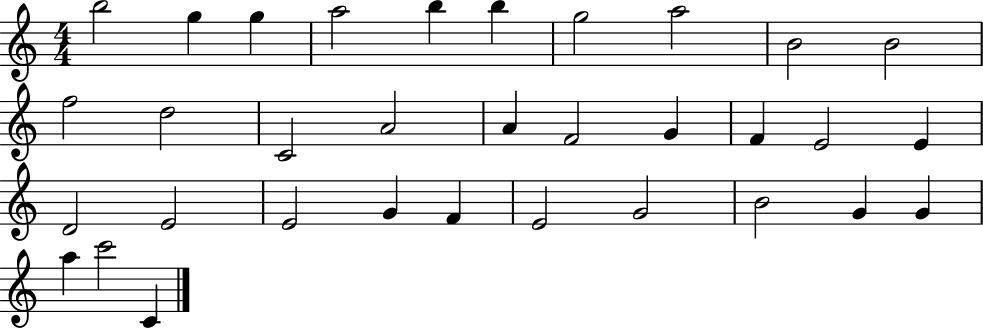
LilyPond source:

{
  \clef treble
  \numericTimeSignature
  \time 4/4
  \key c \major
  b''2 g''4 g''4 | a''2 b''4 b''4 | g''2 a''2 | b'2 b'2 | \break f''2 d''2 | c'2 a'2 | a'4 f'2 g'4 | f'4 e'2 e'4 | \break d'2 e'2 | e'2 g'4 f'4 | e'2 g'2 | b'2 g'4 g'4 | \break a''4 c'''2 c'4 | \bar "|."
}